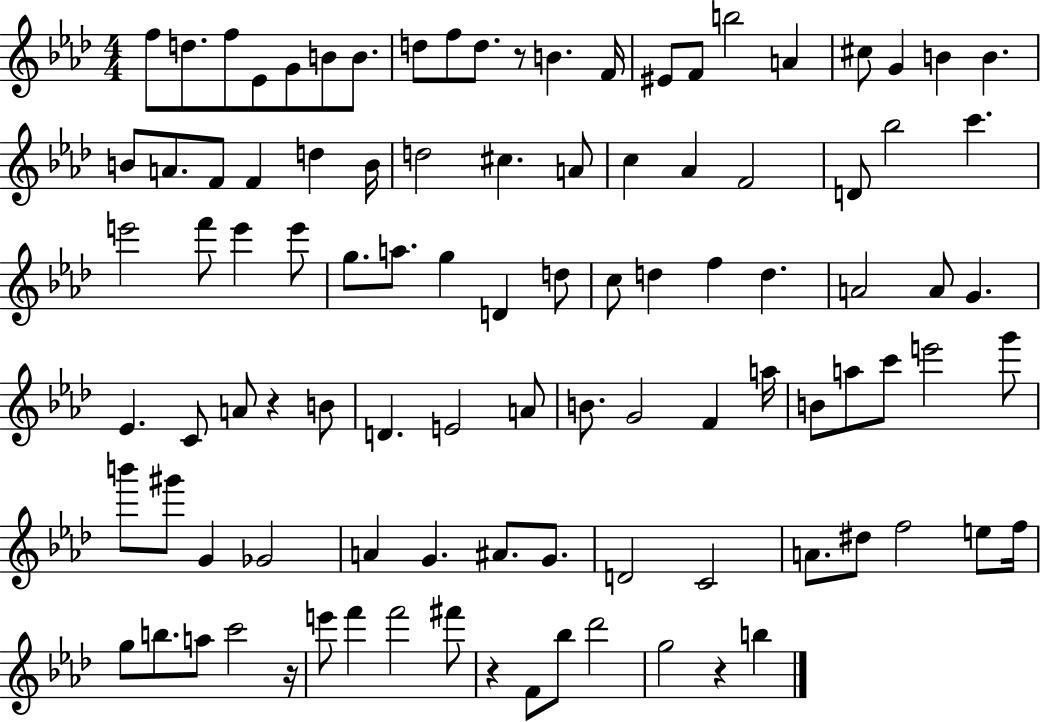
{
  \clef treble
  \numericTimeSignature
  \time 4/4
  \key aes \major
  f''8 d''8. f''8 ees'8 g'8 b'8 b'8. | d''8 f''8 d''8. r8 b'4. f'16 | eis'8 f'8 b''2 a'4 | cis''8 g'4 b'4 b'4. | \break b'8 a'8. f'8 f'4 d''4 b'16 | d''2 cis''4. a'8 | c''4 aes'4 f'2 | d'8 bes''2 c'''4. | \break e'''2 f'''8 e'''4 e'''8 | g''8. a''8. g''4 d'4 d''8 | c''8 d''4 f''4 d''4. | a'2 a'8 g'4. | \break ees'4. c'8 a'8 r4 b'8 | d'4. e'2 a'8 | b'8. g'2 f'4 a''16 | b'8 a''8 c'''8 e'''2 g'''8 | \break b'''8 gis'''8 g'4 ges'2 | a'4 g'4. ais'8. g'8. | d'2 c'2 | a'8. dis''8 f''2 e''8 f''16 | \break g''8 b''8. a''8 c'''2 r16 | e'''8 f'''4 f'''2 fis'''8 | r4 f'8 bes''8 des'''2 | g''2 r4 b''4 | \break \bar "|."
}